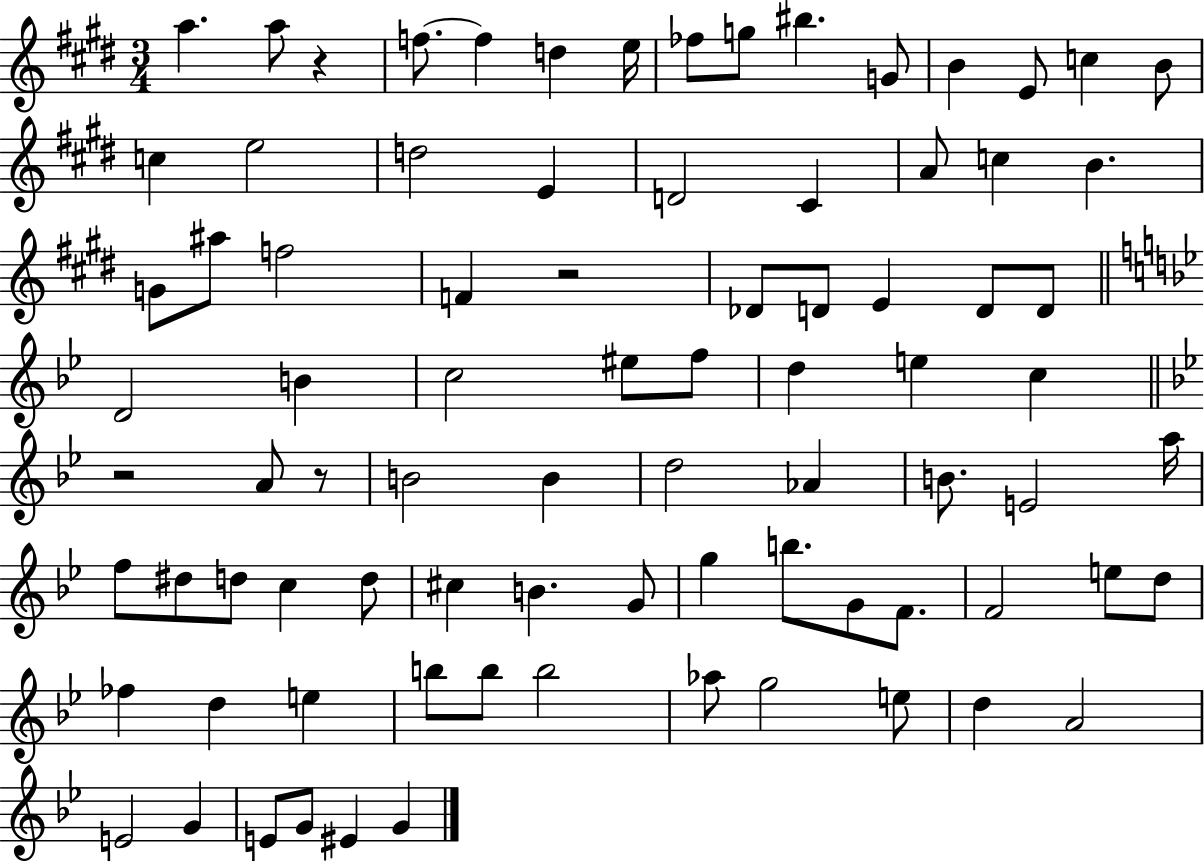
{
  \clef treble
  \numericTimeSignature
  \time 3/4
  \key e \major
  a''4. a''8 r4 | f''8.~ f''4 d''4 e''16 | fes''8 g''8 bis''4. g'8 | b'4 e'8 c''4 b'8 | \break c''4 e''2 | d''2 e'4 | d'2 cis'4 | a'8 c''4 b'4. | \break g'8 ais''8 f''2 | f'4 r2 | des'8 d'8 e'4 d'8 d'8 | \bar "||" \break \key bes \major d'2 b'4 | c''2 eis''8 f''8 | d''4 e''4 c''4 | \bar "||" \break \key g \minor r2 a'8 r8 | b'2 b'4 | d''2 aes'4 | b'8. e'2 a''16 | \break f''8 dis''8 d''8 c''4 d''8 | cis''4 b'4. g'8 | g''4 b''8. g'8 f'8. | f'2 e''8 d''8 | \break fes''4 d''4 e''4 | b''8 b''8 b''2 | aes''8 g''2 e''8 | d''4 a'2 | \break e'2 g'4 | e'8 g'8 eis'4 g'4 | \bar "|."
}